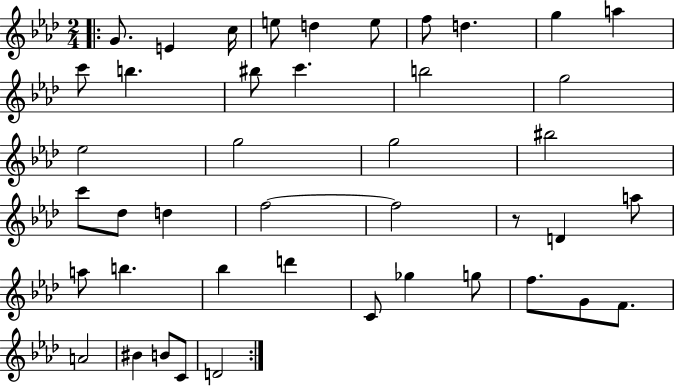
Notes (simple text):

G4/e. E4/q C5/s E5/e D5/q E5/e F5/e D5/q. G5/q A5/q C6/e B5/q. B#5/e C6/q. B5/h G5/h Eb5/h G5/h G5/h B#5/h C6/e Db5/e D5/q F5/h F5/h R/e D4/q A5/e A5/e B5/q. Bb5/q D6/q C4/e Gb5/q G5/e F5/e. G4/e F4/e. A4/h B#4/q B4/e C4/e D4/h